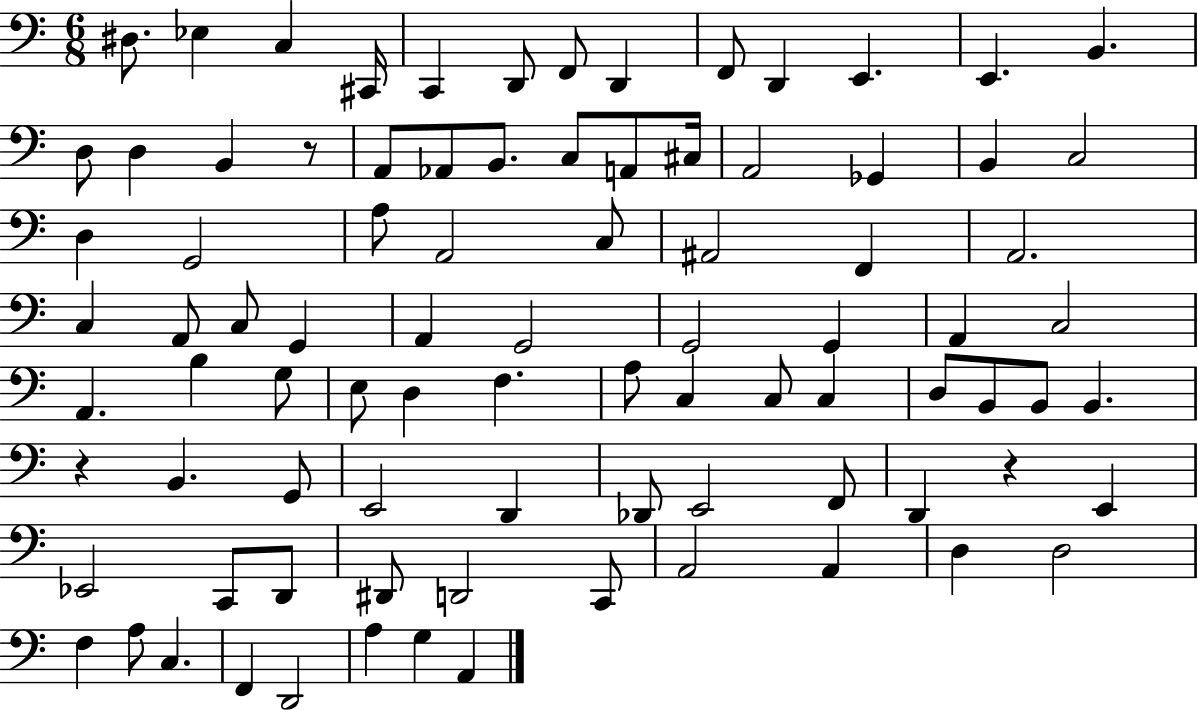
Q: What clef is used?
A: bass